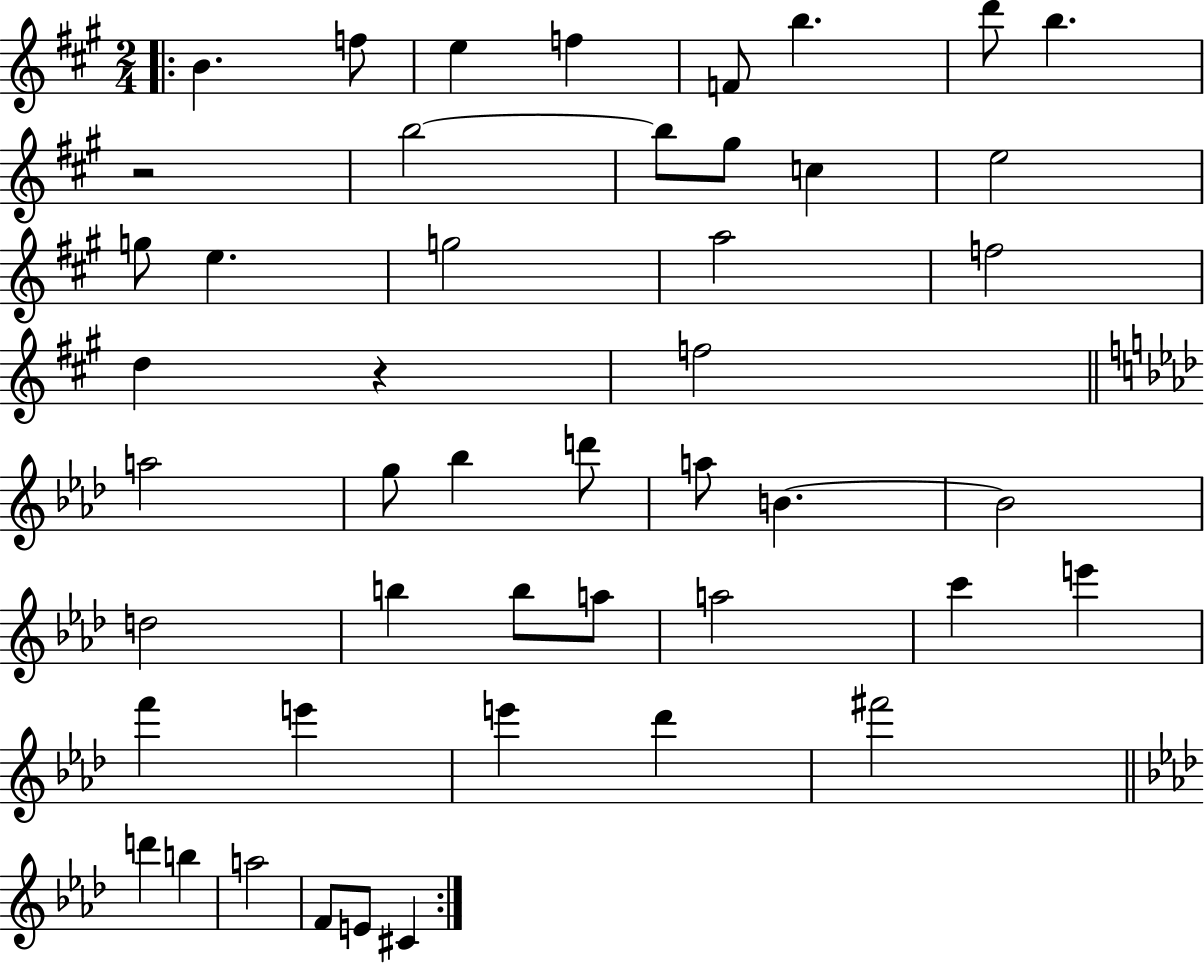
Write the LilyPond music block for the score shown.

{
  \clef treble
  \numericTimeSignature
  \time 2/4
  \key a \major
  \repeat volta 2 { \bar ".|:" b'4. f''8 | e''4 f''4 | f'8 b''4. | d'''8 b''4. | \break r2 | b''2~ | b''8 gis''8 c''4 | e''2 | \break g''8 e''4. | g''2 | a''2 | f''2 | \break d''4 r4 | f''2 | \bar "||" \break \key aes \major a''2 | g''8 bes''4 d'''8 | a''8 b'4.~ | b'2 | \break d''2 | b''4 b''8 a''8 | a''2 | c'''4 e'''4 | \break f'''4 e'''4 | e'''4 des'''4 | fis'''2 | \bar "||" \break \key f \minor d'''4 b''4 | a''2 | f'8 e'8 cis'4 | }
}